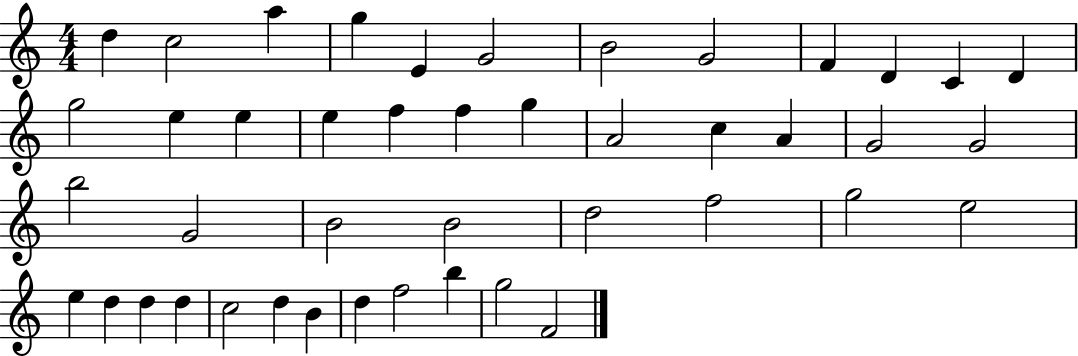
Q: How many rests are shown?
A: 0